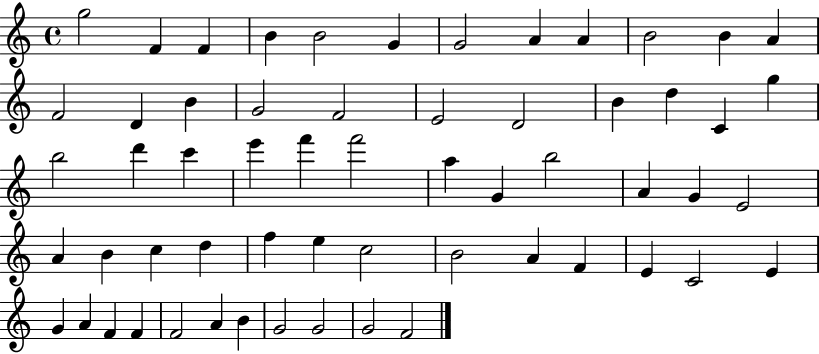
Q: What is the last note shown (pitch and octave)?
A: F4